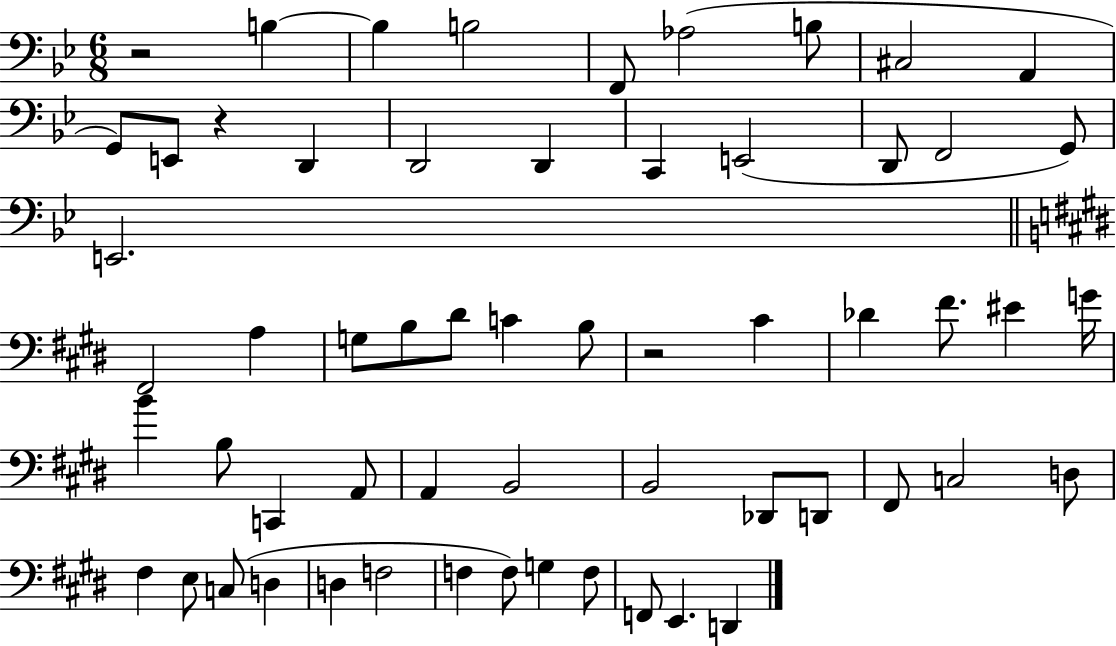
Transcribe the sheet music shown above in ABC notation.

X:1
T:
M:6/8
L:1/8
K:Bb clef=bass
z4 =B,2- | =B,2 =B,4 | F,, (_A,4 =B, | ^C,4 A,,2 |
G,,) =E,, z2 D,,2 | D,,4 D,,2 | C,,2 (=E,,4 | D,, F,,4 G,,) |
=E,,6 ||
K:E clef=bass
F,,4 A,2 | =G, B, D =C2 B, | z4 C2 | _D2 F3/2 ^E2 =G/2 |
B2 B, =C,,2 A,, | A,,2 B,,4 | B,,4 _D,, =D,, | F,, =C,4 =D, |
F,2 E, (=C, =D,2 | =D,2 =F,4 | =F,2 =F,) =G,2 =F, | =F,, E,,3 =D,,2 |]